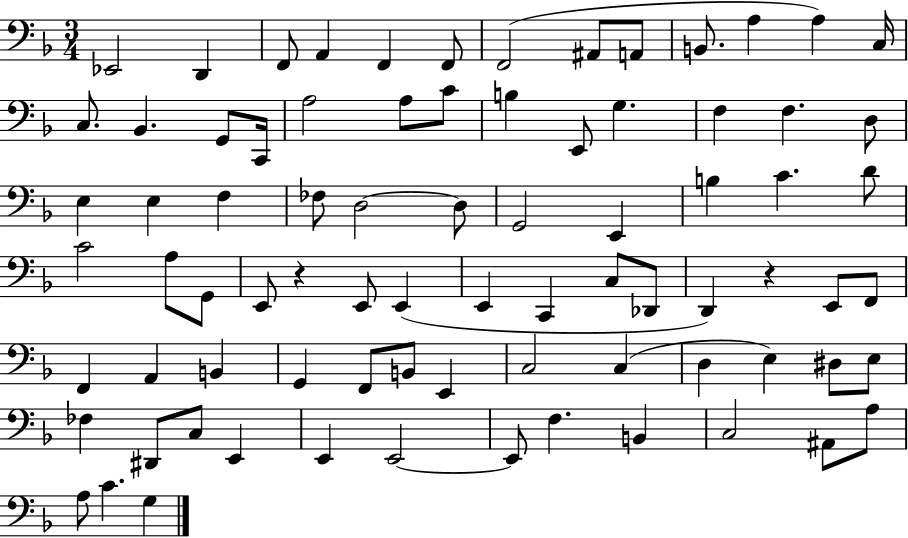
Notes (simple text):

Eb2/h D2/q F2/e A2/q F2/q F2/e F2/h A#2/e A2/e B2/e. A3/q A3/q C3/s C3/e. Bb2/q. G2/e C2/s A3/h A3/e C4/e B3/q E2/e G3/q. F3/q F3/q. D3/e E3/q E3/q F3/q Fb3/e D3/h D3/e G2/h E2/q B3/q C4/q. D4/e C4/h A3/e G2/e E2/e R/q E2/e E2/q E2/q C2/q C3/e Db2/e D2/q R/q E2/e F2/e F2/q A2/q B2/q G2/q F2/e B2/e E2/q C3/h C3/q D3/q E3/q D#3/e E3/e Fb3/q D#2/e C3/e E2/q E2/q E2/h E2/e F3/q. B2/q C3/h A#2/e A3/e A3/e C4/q. G3/q